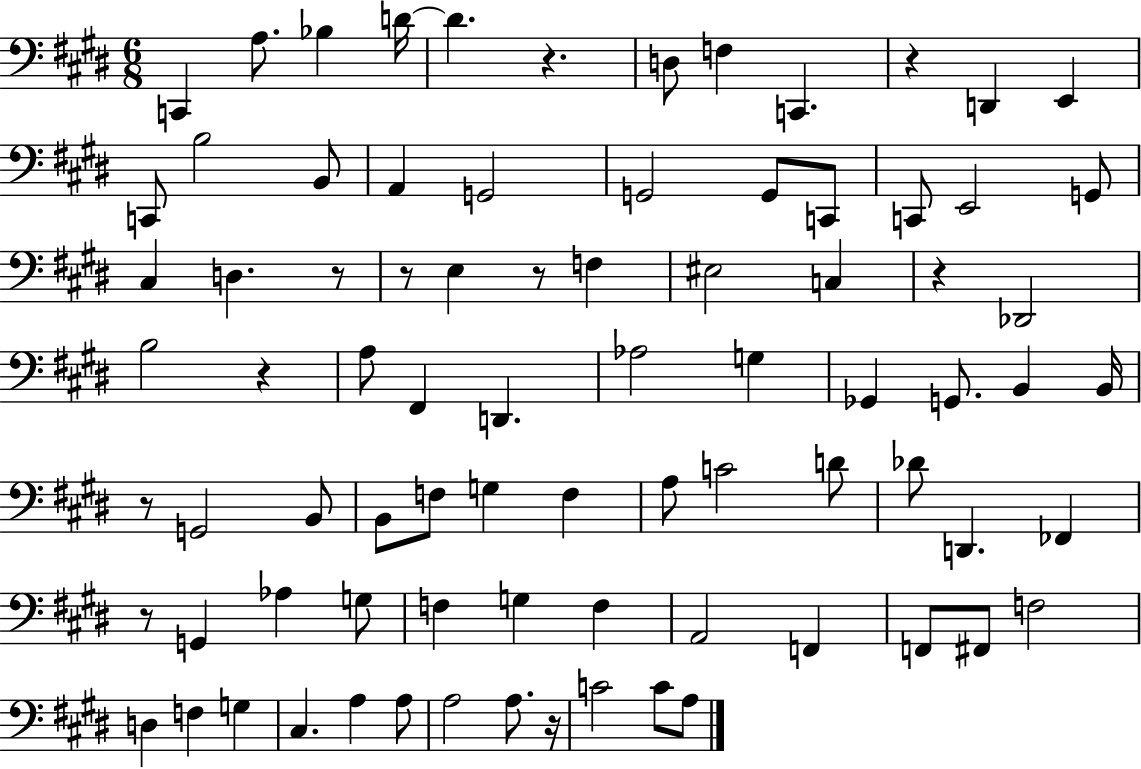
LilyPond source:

{
  \clef bass
  \numericTimeSignature
  \time 6/8
  \key e \major
  c,4 a8. bes4 d'16~ | d'4. r4. | d8 f4 c,4. | r4 d,4 e,4 | \break c,8 b2 b,8 | a,4 g,2 | g,2 g,8 c,8 | c,8 e,2 g,8 | \break cis4 d4. r8 | r8 e4 r8 f4 | eis2 c4 | r4 des,2 | \break b2 r4 | a8 fis,4 d,4. | aes2 g4 | ges,4 g,8. b,4 b,16 | \break r8 g,2 b,8 | b,8 f8 g4 f4 | a8 c'2 d'8 | des'8 d,4. fes,4 | \break r8 g,4 aes4 g8 | f4 g4 f4 | a,2 f,4 | f,8 fis,8 f2 | \break d4 f4 g4 | cis4. a4 a8 | a2 a8. r16 | c'2 c'8 a8 | \break \bar "|."
}